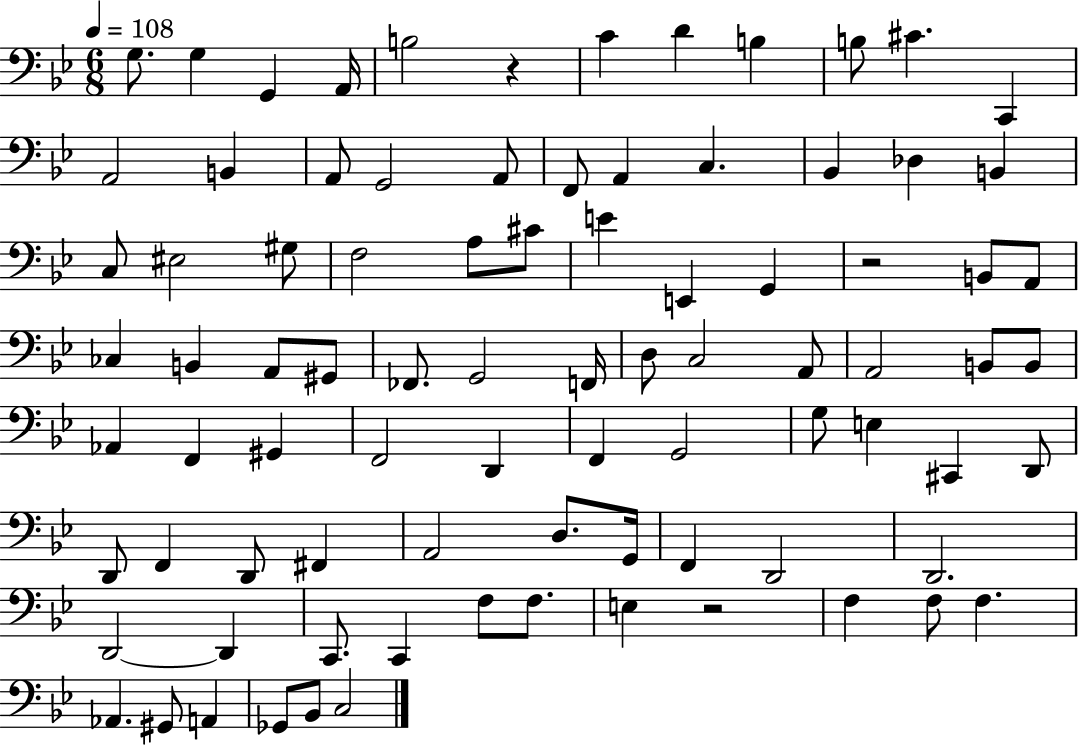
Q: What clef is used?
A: bass